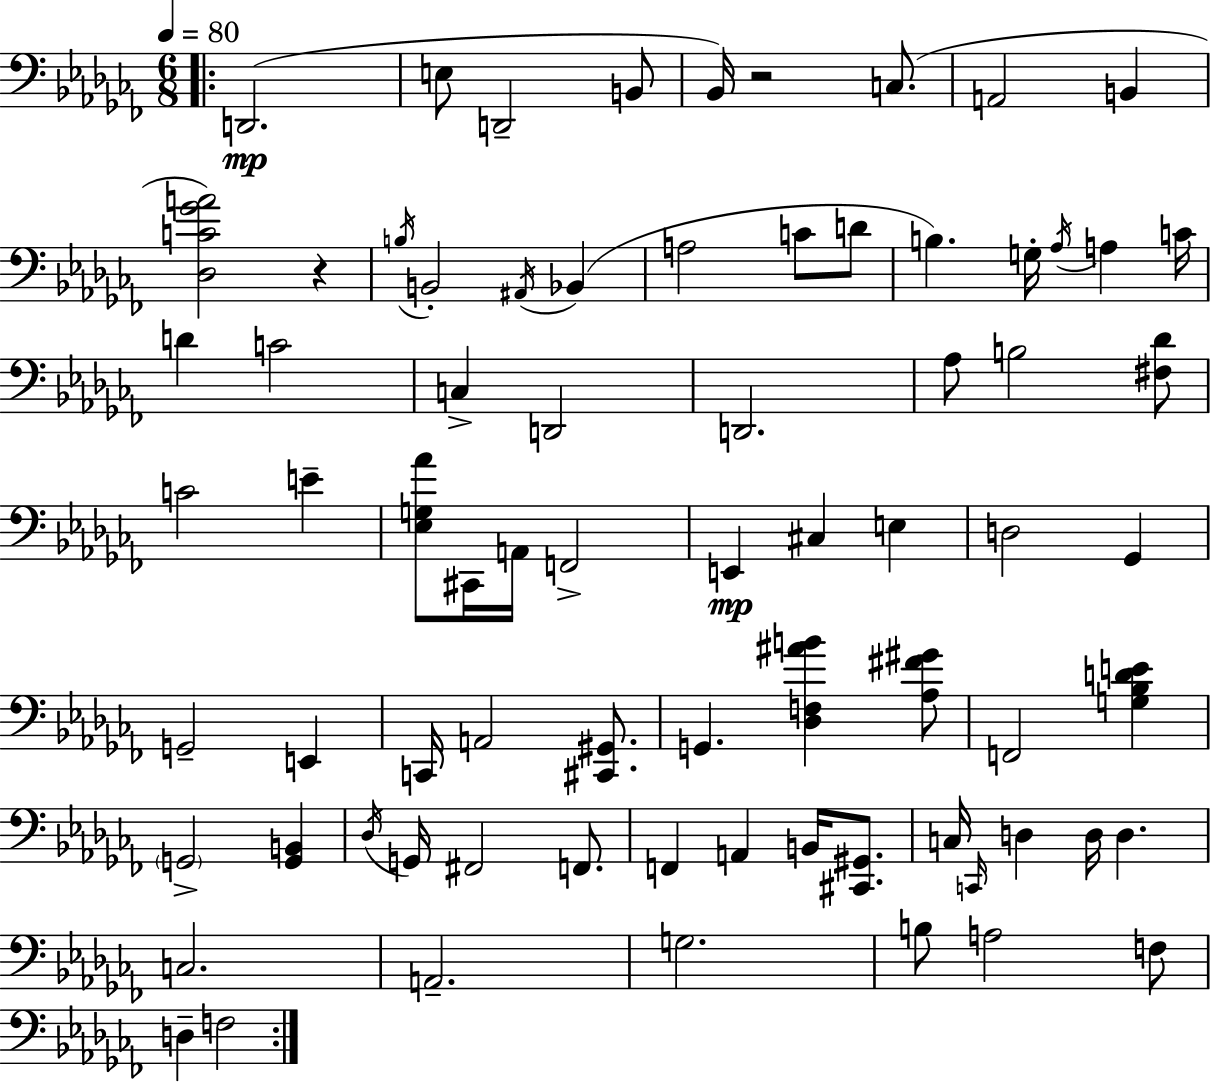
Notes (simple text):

D2/h. E3/e D2/h B2/e Bb2/s R/h C3/e. A2/h B2/q [Db3,C4,Gb4,A4]/h R/q {B3/s} B2/h {A#2/s} Bb2/q A3/h C4/e D4/e B3/q. G3/s {Ab3/s} A3/q C4/s D4/q C4/h C3/q D2/h D2/h. Ab3/e B3/h [F#3,Db4]/e C4/h E4/q [Eb3,G3,Ab4]/e C#2/s A2/s F2/h E2/q C#3/q E3/q D3/h Gb2/q G2/h E2/q C2/s A2/h [C#2,G#2]/e. G2/q. [Db3,F3,A#4,B4]/q [Ab3,F#4,G#4]/e F2/h [G3,Bb3,D4,E4]/q G2/h [G2,B2]/q {Db3/s} G2/s F#2/h F2/e. F2/q A2/q B2/s [C#2,G#2]/e. C3/s {C2/s} D3/q D3/s D3/q. C3/h. A2/h. G3/h. B3/e A3/h F3/e D3/q F3/h